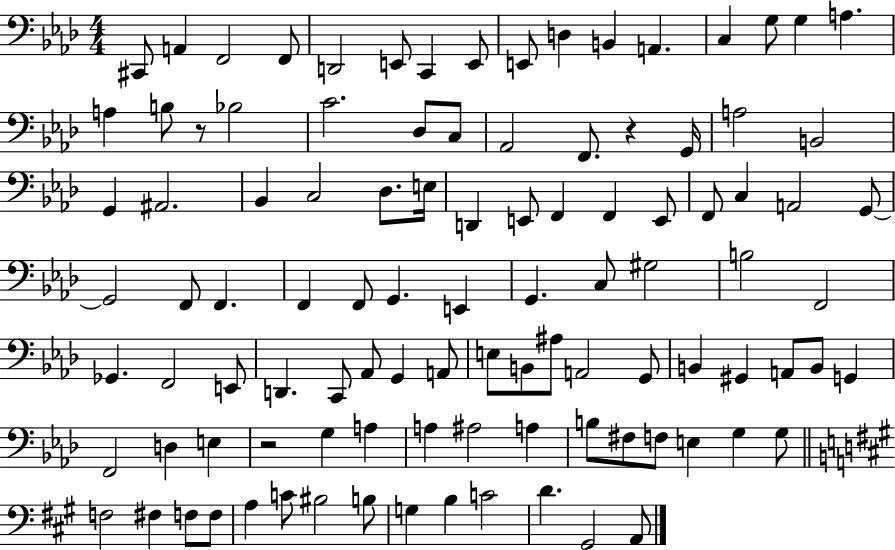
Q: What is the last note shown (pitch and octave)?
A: A2